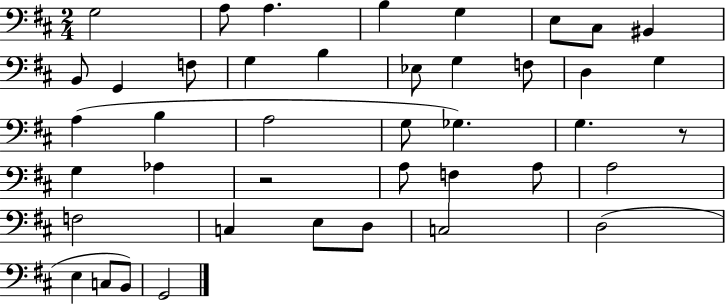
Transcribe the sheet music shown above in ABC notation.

X:1
T:
M:2/4
L:1/8
K:D clef=bass
G,4 | A, A,3 | B,2 G,2 | E, C, ^B,,2 |
B,, G,,2 =F, | G,2 B,2 | _E, G,2 =F, | D,2 G,2 |
(A,2 B,2 | A,4 | G, _G,3) | G,3 z |
G,2 _A,2 | z4 | A, =F,2 A, | A,4 |
=F,4 | =C,2 E, D, | =C,4 | (D,4 |
E,2 =C, B,,) | G,,4 |]